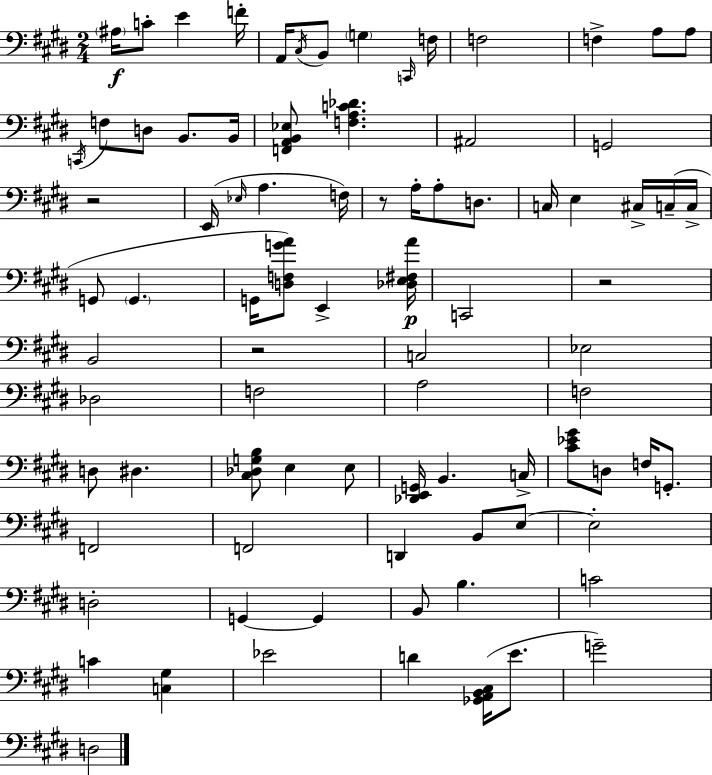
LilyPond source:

{
  \clef bass
  \numericTimeSignature
  \time 2/4
  \key e \major
  \parenthesize ais16\f c'8-. e'4 f'16-. | a,16 \acciaccatura { cis16 } b,8 \parenthesize g4 \grace { c,16 } f16 | f2 | f4-> a8 a8 | \break \acciaccatura { c,16 } f8 d8 b,8. b,16 | <f, a, b, ees>8 <f a c' des'>4. | ais,2 | g,2 | \break r2 | e,16( \grace { ees16 } a4. f16) | r8 a16-. a8-. d8. | c16 e4 cis16-> c16--( c16-> | \break g,8 \parenthesize g,4. | g,16 <d f g' a'>8) e,4-> <des e fis a'>16\p | c,2 | r2 | \break b,2 | r2 | c2 | ees2 | \break des2 | f2 | a2 | f2 | \break d8 dis4. | <cis des g b>8 e4 e8 | <des, e, g,>16 b,4. c16-> | <cis' ees' gis'>8 d8 f16 g,8.-. | \break f,2 | f,2 | d,4 b,8 e8~ | e2-. | \break d2-. | g,4~ g,4 | b,8 b4. | c'2 | \break c'4 <c gis>4 | ees'2 | d'4 <ges, a, b, cis>16( e'8. | g'2--) | \break d2 | \bar "|."
}